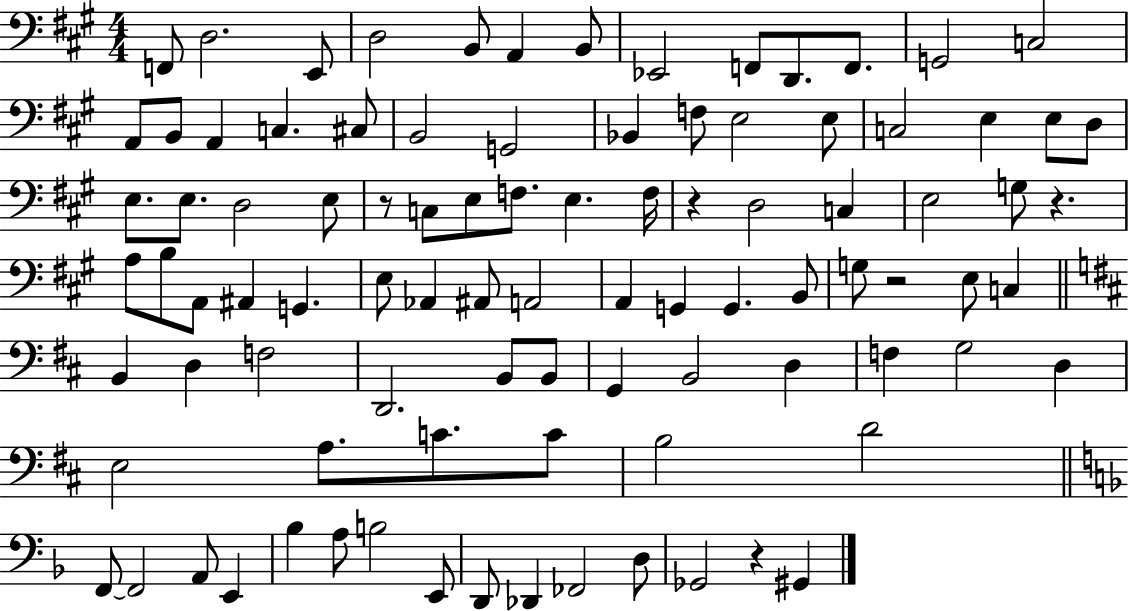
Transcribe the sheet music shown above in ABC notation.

X:1
T:
M:4/4
L:1/8
K:A clef=bass
=F,, D,6 E,, | D,4 B,, A,,2 B,, | _E,,4 =F,, D,,3/2 =F,,3/2 | =G,,4 =C,4 |
A,, B,, A,,2 =C,3 ^C, | B,,4 =G,,4 | _B,,2 =F, E,4 E, | =C,4 E,2 E, D, |
E,3/2 E,3/2 D,4 E, | z =C, E, =F,3/2 E,3 =F,/2 | z2 D,4 =C,2 | E,4 =G, z3 |
A, B, A,, ^A,,2 =G,,3 | E, _A,,2 ^A,, =A,,4 | A,,2 =G,,2 =G,,3 B,, | =G, z4 E, =C,2 ||
K:D clef=bass
B,,2 D,2 =F,4 | D,,6 B,, B,, | G,,2 B,,4 D,2 | =F,2 G,4 D,2 |
E,4 A,3/2 =C3/2 =C | B,4 D4 ||
K:F clef=bass
F,,- F,,4 A,, E,,2 | B,2 A, =B,4 E,, | D,, _D,,2 _F,,4 =D, | _G,,4 z2 ^G,,2 |]